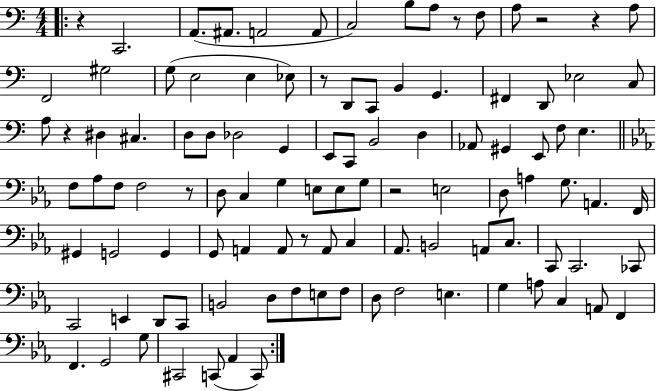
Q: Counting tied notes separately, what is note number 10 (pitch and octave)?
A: A3